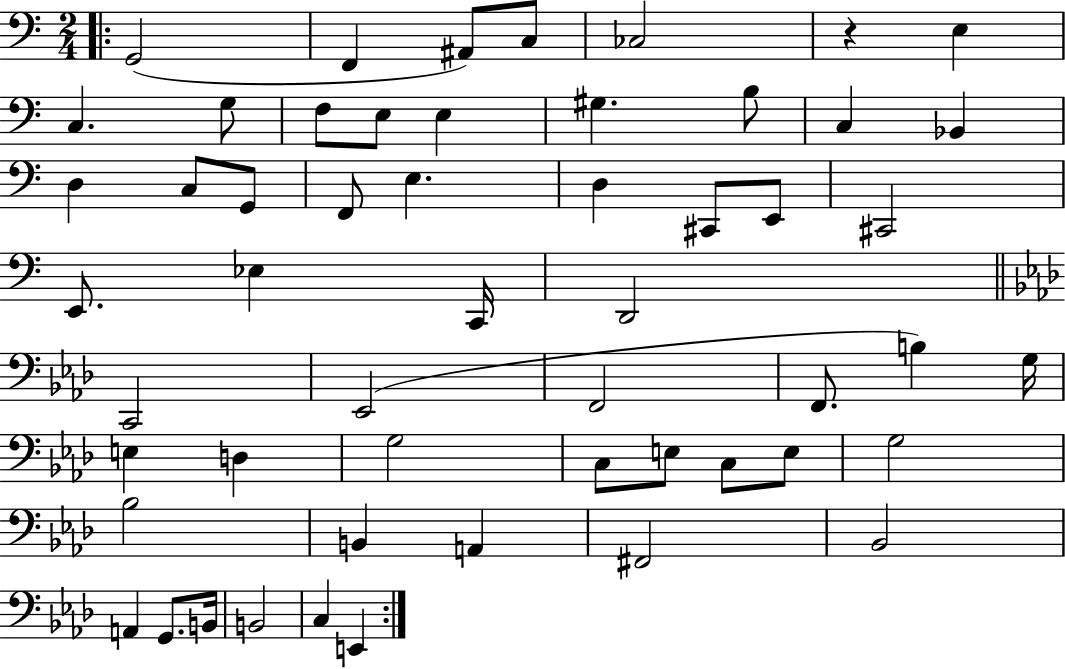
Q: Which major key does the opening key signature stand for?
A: C major